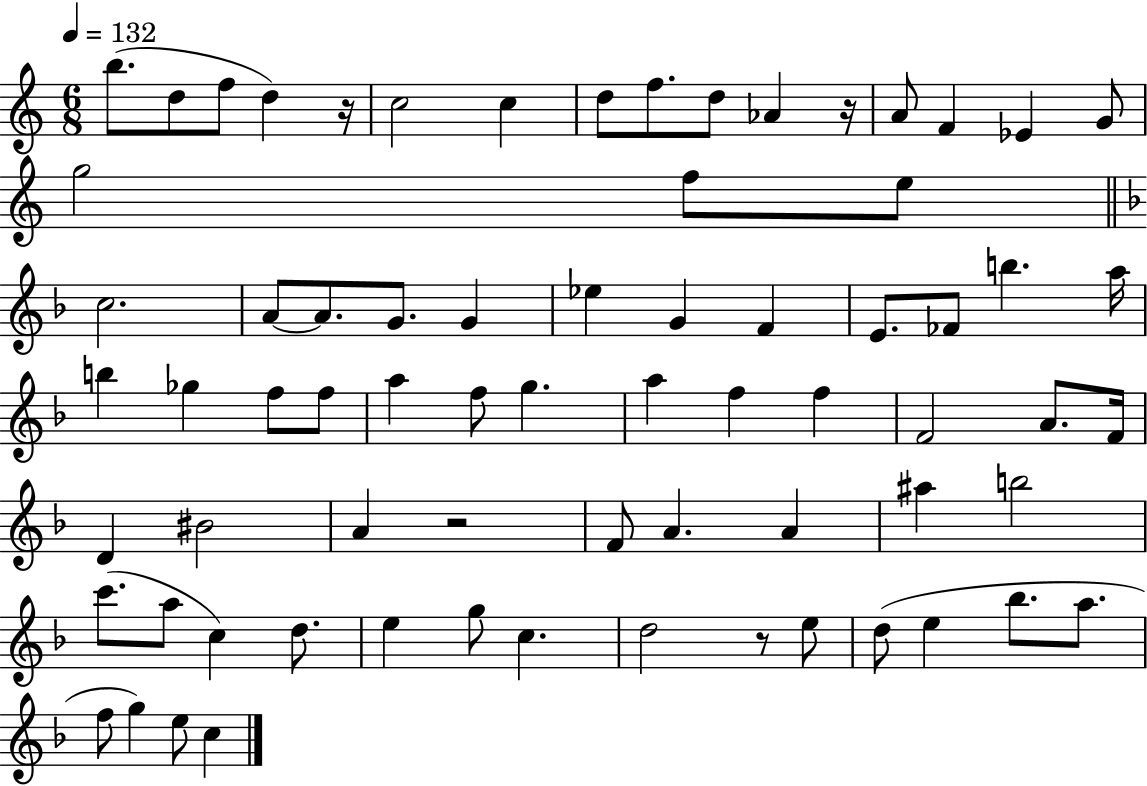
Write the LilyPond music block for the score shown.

{
  \clef treble
  \numericTimeSignature
  \time 6/8
  \key c \major
  \tempo 4 = 132
  b''8.( d''8 f''8 d''4) r16 | c''2 c''4 | d''8 f''8. d''8 aes'4 r16 | a'8 f'4 ees'4 g'8 | \break g''2 f''8 e''8 | \bar "||" \break \key f \major c''2. | a'8~ a'8. g'8. g'4 | ees''4 g'4 f'4 | e'8. fes'8 b''4. a''16 | \break b''4 ges''4 f''8 f''8 | a''4 f''8 g''4. | a''4 f''4 f''4 | f'2 a'8. f'16 | \break d'4 bis'2 | a'4 r2 | f'8 a'4. a'4 | ais''4 b''2 | \break c'''8.( a''8 c''4) d''8. | e''4 g''8 c''4. | d''2 r8 e''8 | d''8( e''4 bes''8. a''8. | \break f''8 g''4) e''8 c''4 | \bar "|."
}